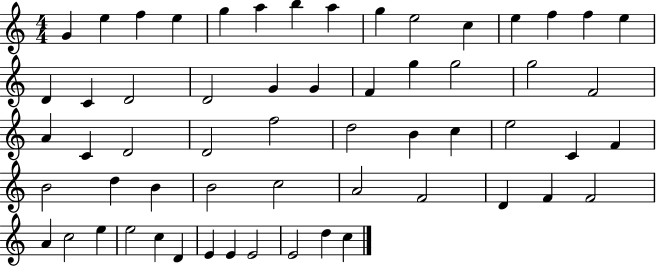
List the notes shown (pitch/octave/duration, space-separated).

G4/q E5/q F5/q E5/q G5/q A5/q B5/q A5/q G5/q E5/h C5/q E5/q F5/q F5/q E5/q D4/q C4/q D4/h D4/h G4/q G4/q F4/q G5/q G5/h G5/h F4/h A4/q C4/q D4/h D4/h F5/h D5/h B4/q C5/q E5/h C4/q F4/q B4/h D5/q B4/q B4/h C5/h A4/h F4/h D4/q F4/q F4/h A4/q C5/h E5/q E5/h C5/q D4/q E4/q E4/q E4/h E4/h D5/q C5/q